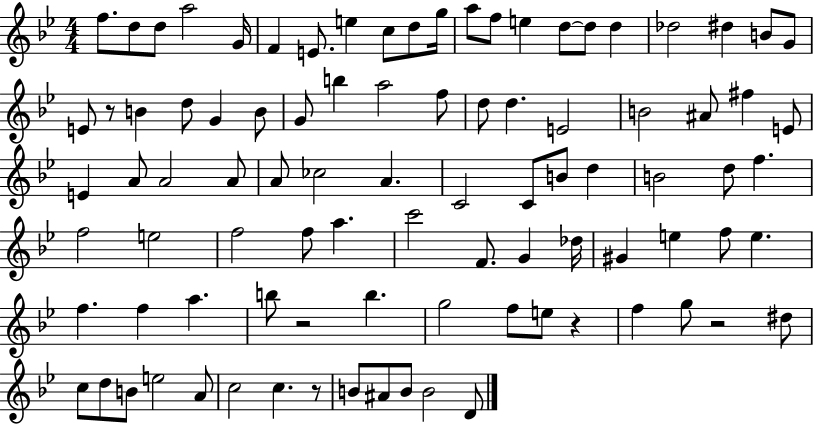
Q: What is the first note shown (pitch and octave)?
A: F5